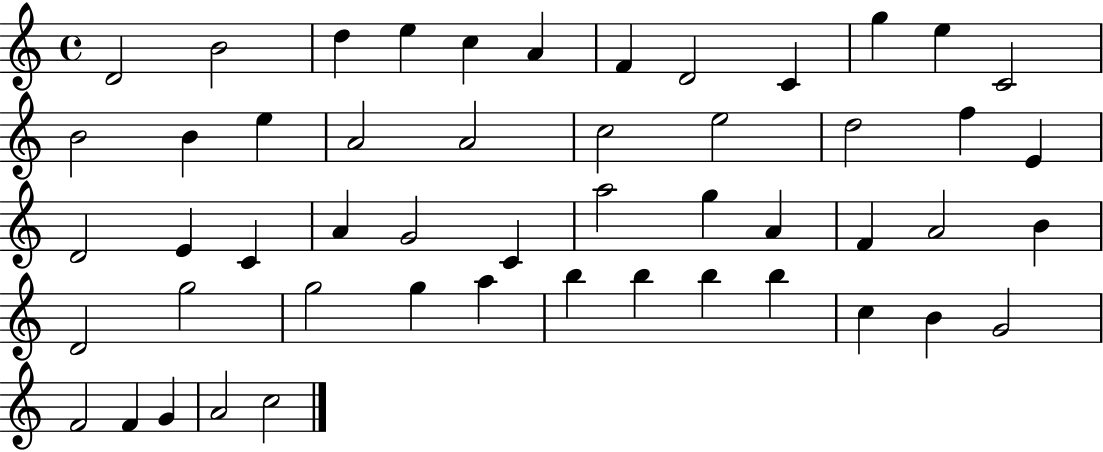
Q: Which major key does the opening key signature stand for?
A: C major